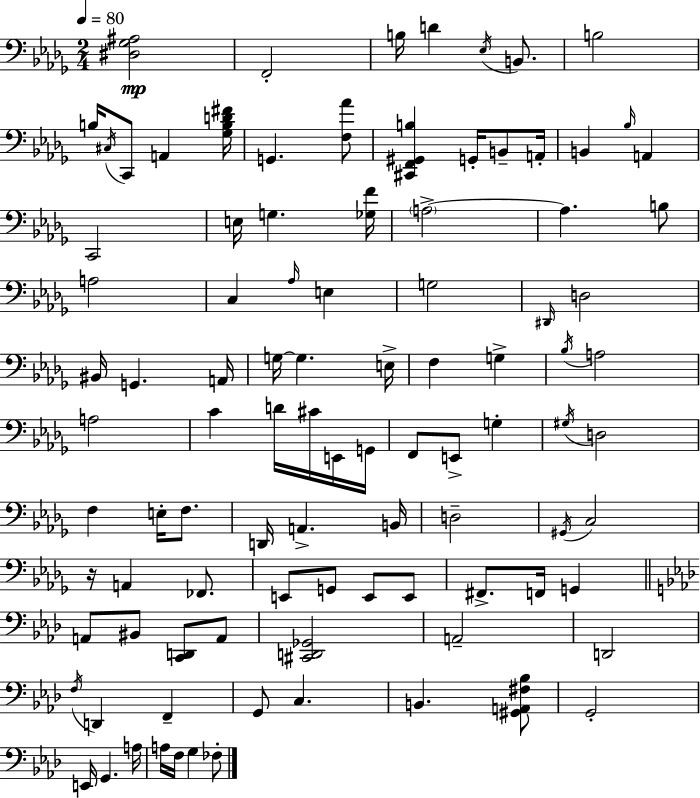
[D#3,Gb3,A#3]/h F2/h B3/s D4/q {Eb3/s} B2/e. B3/h B3/s {C#3/s} C2/e A2/q [Gb3,B3,D4,F#4]/s G2/q. [F3,Ab4]/e [C#2,F2,G#2,B3]/q G2/s B2/e A2/s B2/q {Bb3/s} A2/q C2/h E3/s G3/q. [Gb3,F4]/s A3/h A3/q. B3/e A3/h C3/q {Ab3/s} E3/q G3/h {D#2/s} D3/h B#2/s G2/q. A2/s G3/s G3/q. E3/s F3/q G3/q {Bb3/s} A3/h A3/h C4/q D4/s C#4/s E2/s G2/s F2/e E2/e G3/q {G#3/s} D3/h F3/q E3/s F3/e. D2/s A2/q. B2/s D3/h {G#2/s} C3/h R/s A2/q Fb2/e. E2/e G2/e E2/e E2/e F#2/e. F2/s G2/q A2/e B#2/e [C2,D2]/e A2/e [C#2,D2,Gb2]/h A2/h D2/h {F3/s} D2/q F2/q G2/e C3/q. B2/q. [G#2,A2,F#3,Bb3]/e G2/h E2/s G2/q. A3/s A3/s F3/s G3/q Fb3/e